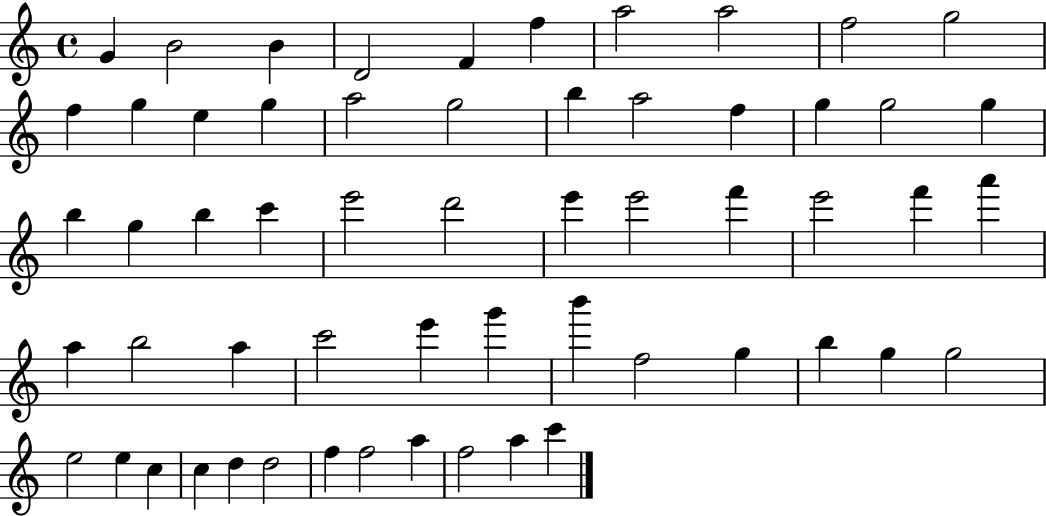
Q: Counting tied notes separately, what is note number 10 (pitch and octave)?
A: G5